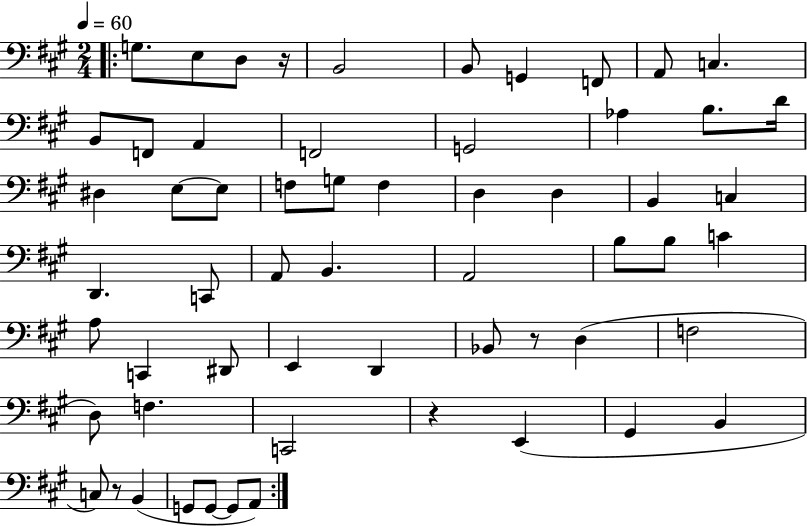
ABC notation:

X:1
T:
M:2/4
L:1/8
Q:1/4=60
K:A clef=bass
|: =G,3/2 E, D, z/2 | B,,4 | B,, =G,,2 =F,, | A,, =C,3 |
B,, =F,, A,,2 | =F,,4 | =G,,4 | _A,2 B,3/2 D/2 |
^D,2 E,- E, | =F, =G, =F,2 | D,2 D,2 | B,,2 =C,2 |
D,,3 =C,, | A,, B,,3 | A,,4 | B, B, =C2 |
A, =C,,2 ^D,, | E,,2 D,,2 | _B,, z (D,2 | =F,4 |
D,) =F,3 | =C,,4 | z2 (E,,2 | G,,2 B,,2 |
=C,) z (B,,2 | =G,, =G,,- =G,, A,,) :|